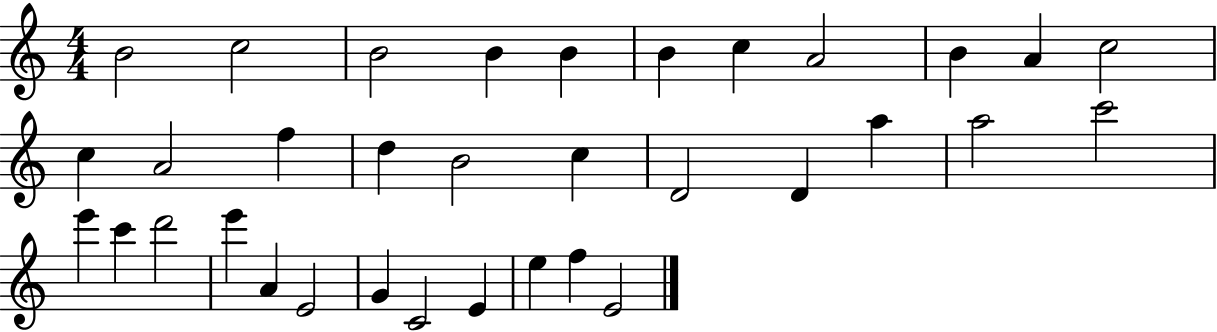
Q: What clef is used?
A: treble